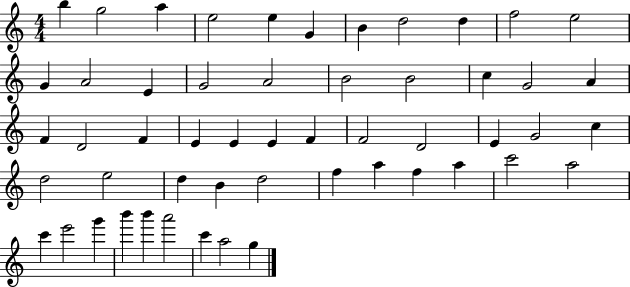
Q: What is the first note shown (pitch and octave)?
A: B5